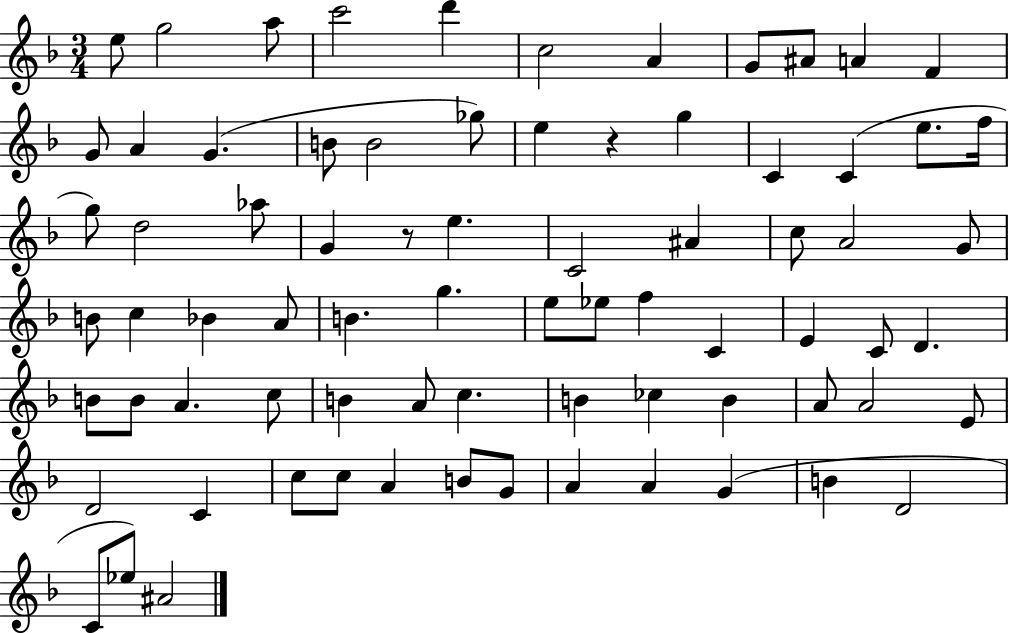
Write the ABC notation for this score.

X:1
T:
M:3/4
L:1/8
K:F
e g4 a | c'4 d'2 | c4 A2 | G ^A =A2 F2 |
G A2 (G3 | =B =B4 _g) | e2 z2 g2 | C2 (C2 e3/2 f/2 |
g) d4 _a | G2 z e3 | C4 ^A2 | c A4 G |
=B c2 _B2 A | =B3 g3 | e _e f2 C2 | E2 C D3 |
=B =B A3 c | =B2 A c3 | =B2 _c2 =B2 | A A4 E |
D4 C2 | c c A2 =B G | A2 A2 (G2 | =B2 D4 |
C _e) ^A4 |]